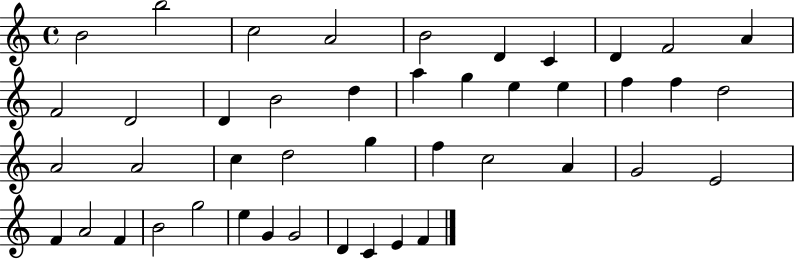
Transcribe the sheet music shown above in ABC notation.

X:1
T:
M:C
L:1/8
K:C
B4 b4 | c4 A4 | B4 D2 C2 | D2 F4 A2 |
F4 D4 | D2 B4 d2 | a2 g2 e2 e2 | f2 f2 d4 |
A4 A4 | c2 d4 g2 | f2 c4 A2 | G4 E4 |
F2 A4 F2 | B4 g4 | e2 G2 G4 | D2 C2 E2 F2 |]